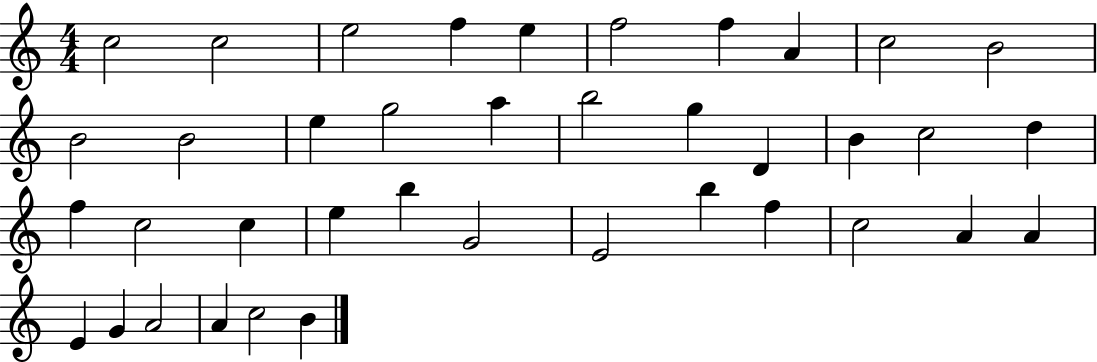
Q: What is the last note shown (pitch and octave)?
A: B4